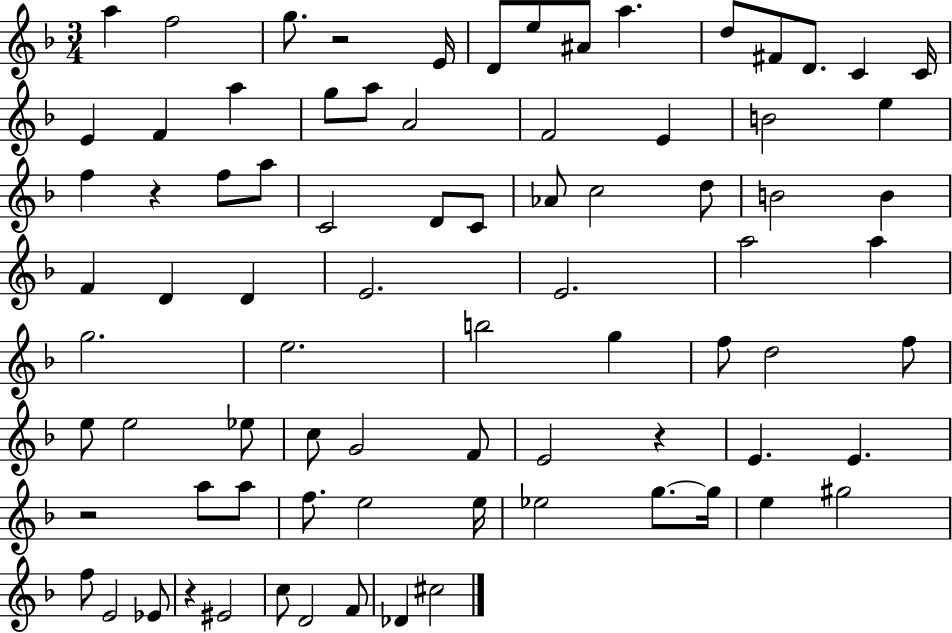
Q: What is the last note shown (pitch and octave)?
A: C#5